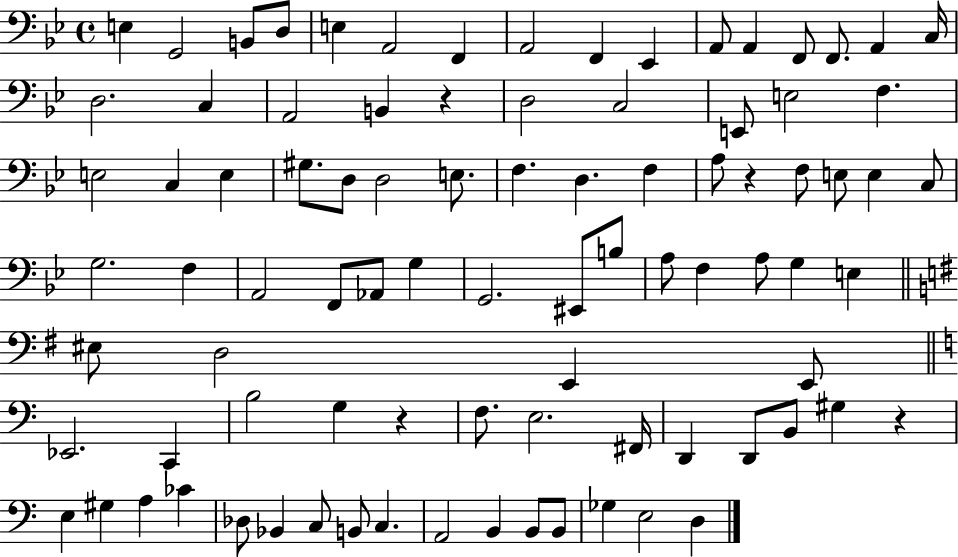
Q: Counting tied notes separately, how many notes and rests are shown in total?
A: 89